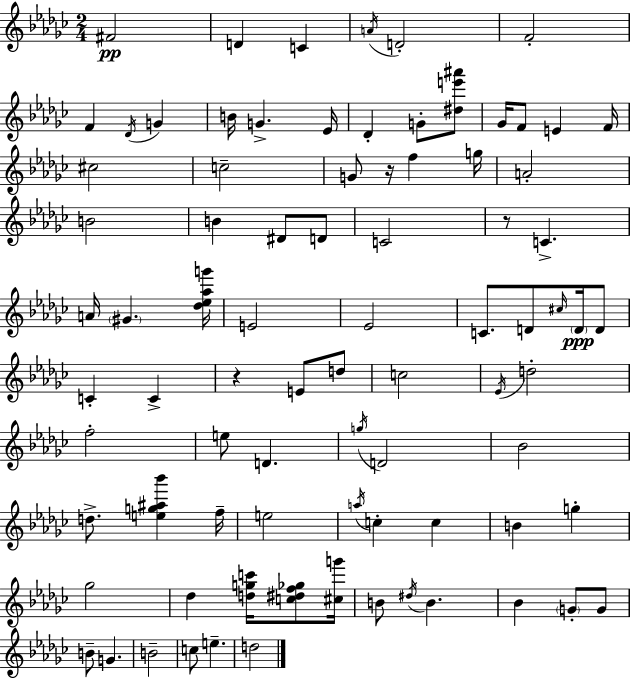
X:1
T:
M:2/4
L:1/8
K:Ebm
!pp!^F4 | =D2 =C2 | {/=A/2} .=D4 | .F4 |
F2 {/D/2} =G2 | =B/2 !accent!=G3 E/2 | .D2 .=G [^d=e'^a'] | G/2 F =E2 F/2 |
^c4 | !tenuto!=c4 | =G z/2 f2 =g/2 | .=A4 |
=B4 | =B2 ^D =D | =C4 | z !accent!=C3 |
=A/2 ^G3 [de_a=g']/2 | =E4 | E4 | =C3/2 =D {^c/2} !ppp!=D/2 =D |
.=C2 !accent!=C2 | z2 =E =d | =c4 | {/E/2} .=d4 |
.f4 | =e =D3 | {/=g/2} =D4 | B4 |
!accent!=d3/2 [=e=g^ab']2 !tenuto!f/2 | =e4 | {/=a/2} .=c2 =c2 | =B2 .=g2 |
g4 | d2 [=d=g=c']/2 [=c^df_g] [^c=g']/2 | =B {/^d/2} =B3 | B2 .=G =G |
!tenuto!=B =G3 | !tenuto!=B4 | =c !tenuto!=e3 | =d4 |]